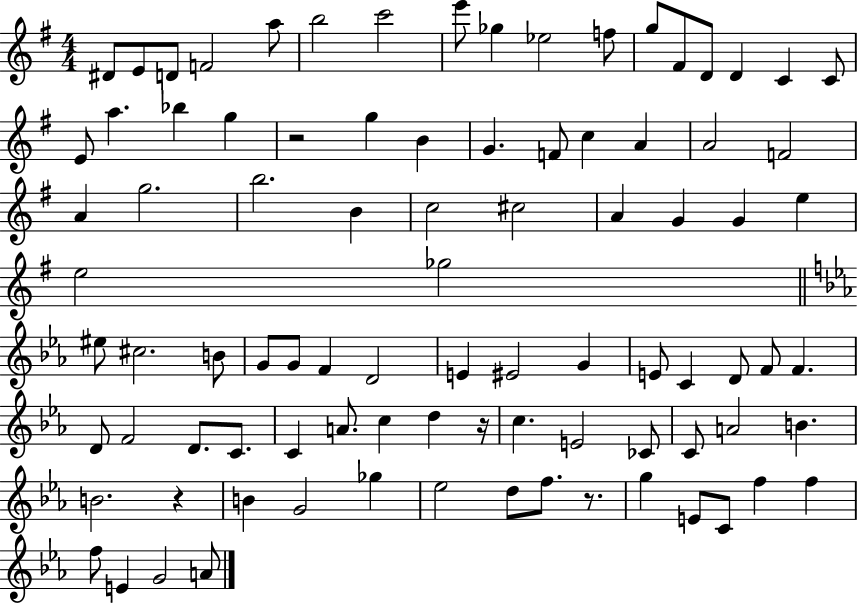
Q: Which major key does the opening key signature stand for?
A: G major